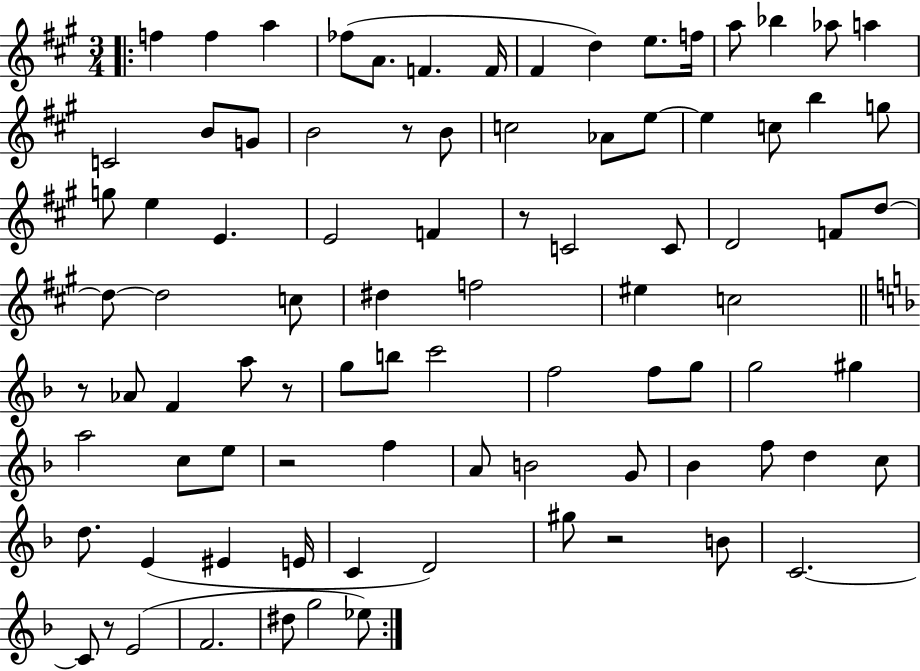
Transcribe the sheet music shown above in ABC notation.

X:1
T:
M:3/4
L:1/8
K:A
|: =f2 =f2 a2 | (_f A3/2 =F3 =F/2 | F2 d2) e3/2 =f/2 | a _b2 _a =a2 |
=C4 B =G | B4 z B | =c4 _A e- | e2 =c b2 =g |
=g e2 E3 | E4 =F2 | z =C4 =C | D4 =F d- |
d- d4 =c | ^d2 =f4 | ^e2 =c4 ||
K:Dm
z _A F2 =a z | g =b c'4 | f4 f g | g4 ^g2 |
a4 c e | z4 f2 | A =B4 G | B2 f d2 c |
d3/2 (E2 ^E2 =E/2 | C2 D4) | ^g z4 =B | C6- |
C z (E4 | F6 | ^d g4 _e) :|